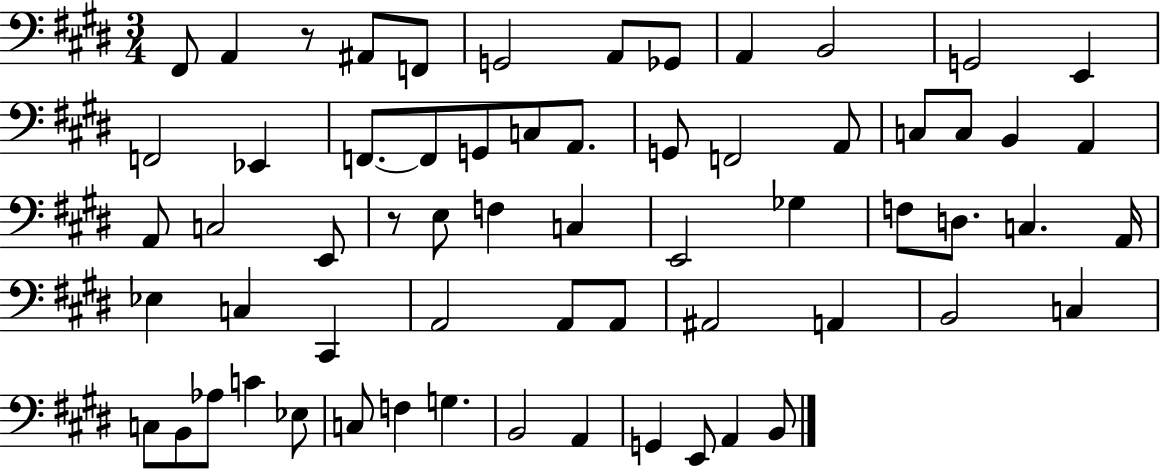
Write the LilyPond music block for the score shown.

{
  \clef bass
  \numericTimeSignature
  \time 3/4
  \key e \major
  fis,8 a,4 r8 ais,8 f,8 | g,2 a,8 ges,8 | a,4 b,2 | g,2 e,4 | \break f,2 ees,4 | f,8.~ f,8 g,8 c8 a,8. | g,8 f,2 a,8 | c8 c8 b,4 a,4 | \break a,8 c2 e,8 | r8 e8 f4 c4 | e,2 ges4 | f8 d8. c4. a,16 | \break ees4 c4 cis,4 | a,2 a,8 a,8 | ais,2 a,4 | b,2 c4 | \break c8 b,8 aes8 c'4 ees8 | c8 f4 g4. | b,2 a,4 | g,4 e,8 a,4 b,8 | \break \bar "|."
}